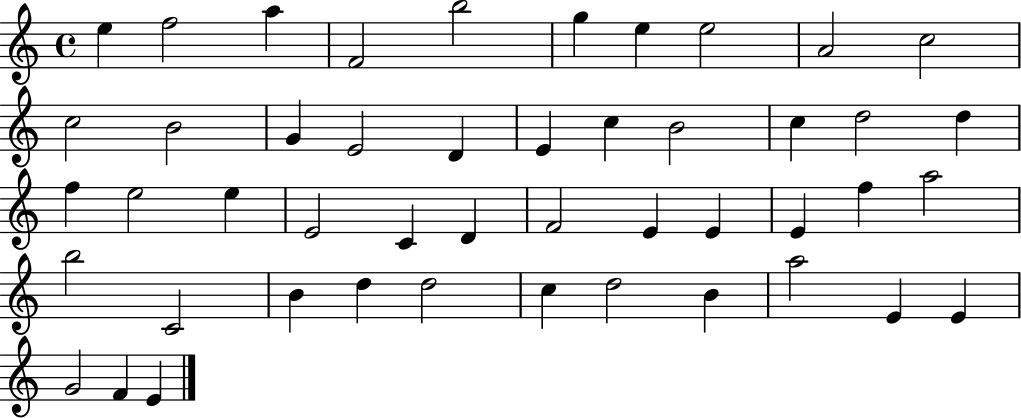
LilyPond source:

{
  \clef treble
  \time 4/4
  \defaultTimeSignature
  \key c \major
  e''4 f''2 a''4 | f'2 b''2 | g''4 e''4 e''2 | a'2 c''2 | \break c''2 b'2 | g'4 e'2 d'4 | e'4 c''4 b'2 | c''4 d''2 d''4 | \break f''4 e''2 e''4 | e'2 c'4 d'4 | f'2 e'4 e'4 | e'4 f''4 a''2 | \break b''2 c'2 | b'4 d''4 d''2 | c''4 d''2 b'4 | a''2 e'4 e'4 | \break g'2 f'4 e'4 | \bar "|."
}